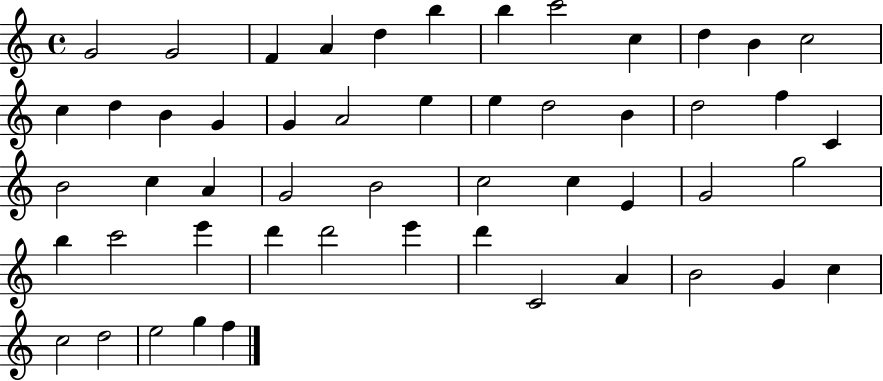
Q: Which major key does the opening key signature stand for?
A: C major